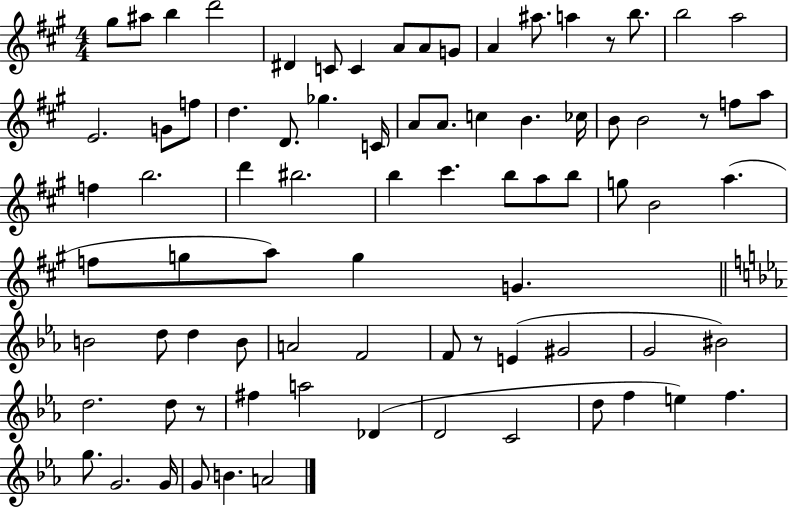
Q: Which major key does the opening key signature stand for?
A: A major